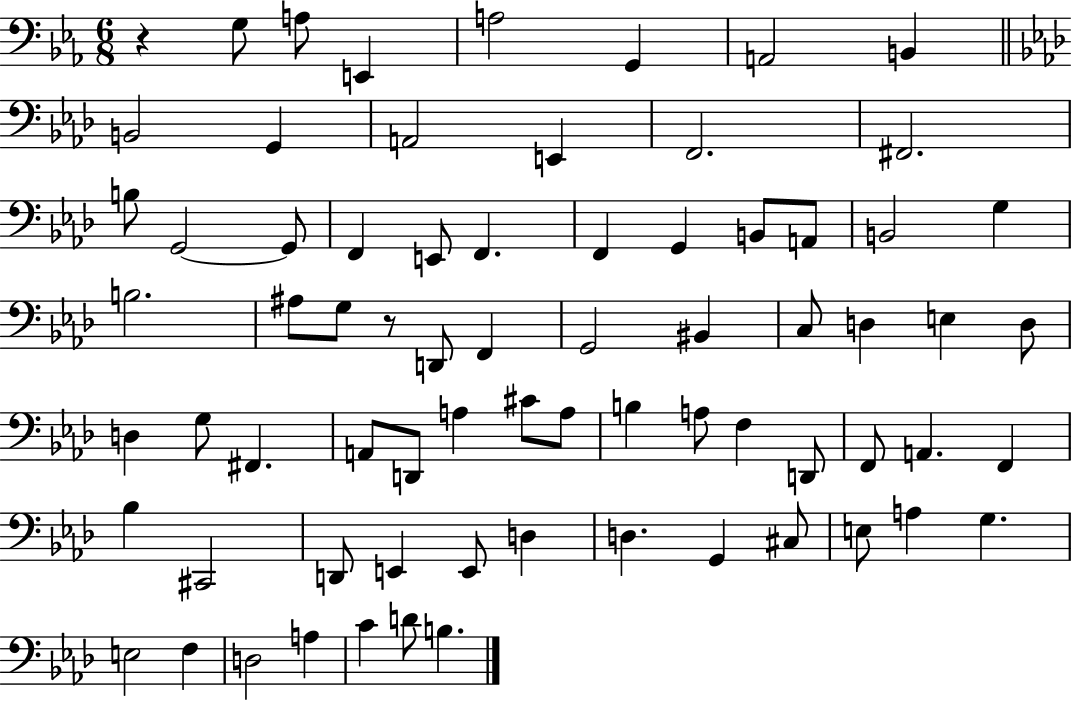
X:1
T:
M:6/8
L:1/8
K:Eb clef=bass
z2 G, =A, =E,,2 | =A,4 G,,2 | =A,,4 =B,,2 ||
K:Ab clef=bass
=B,,4 G,,2 | =A,,4 =E,,2 | F,,6 | ^F,,6 |
=B, G,,4- G,, | F,,2 =E,, F,,3 | F,,2 G,,2 =B,, =A,, | =B,,4 G,2 |
=B,6 | ^A, G, z =D,, F,,2 | G,,4 ^B,,2 | C, =D,2 =E,2 =D, |
=D,2 G, ^F,,3 | =A,, =D,, =A,2 ^C =A, | =B,2 =A, F,2 =D,, | F,, =A,,3 F,,2 |
B,2 ^C,,4 | =D,, =E,,2 =E,, =D,2 | =D,3 G,,2 ^C, | =E, =A,2 G,3 |
=E,4 F,2 | =D,4 =A,2 | C2 =D =B,3 |]